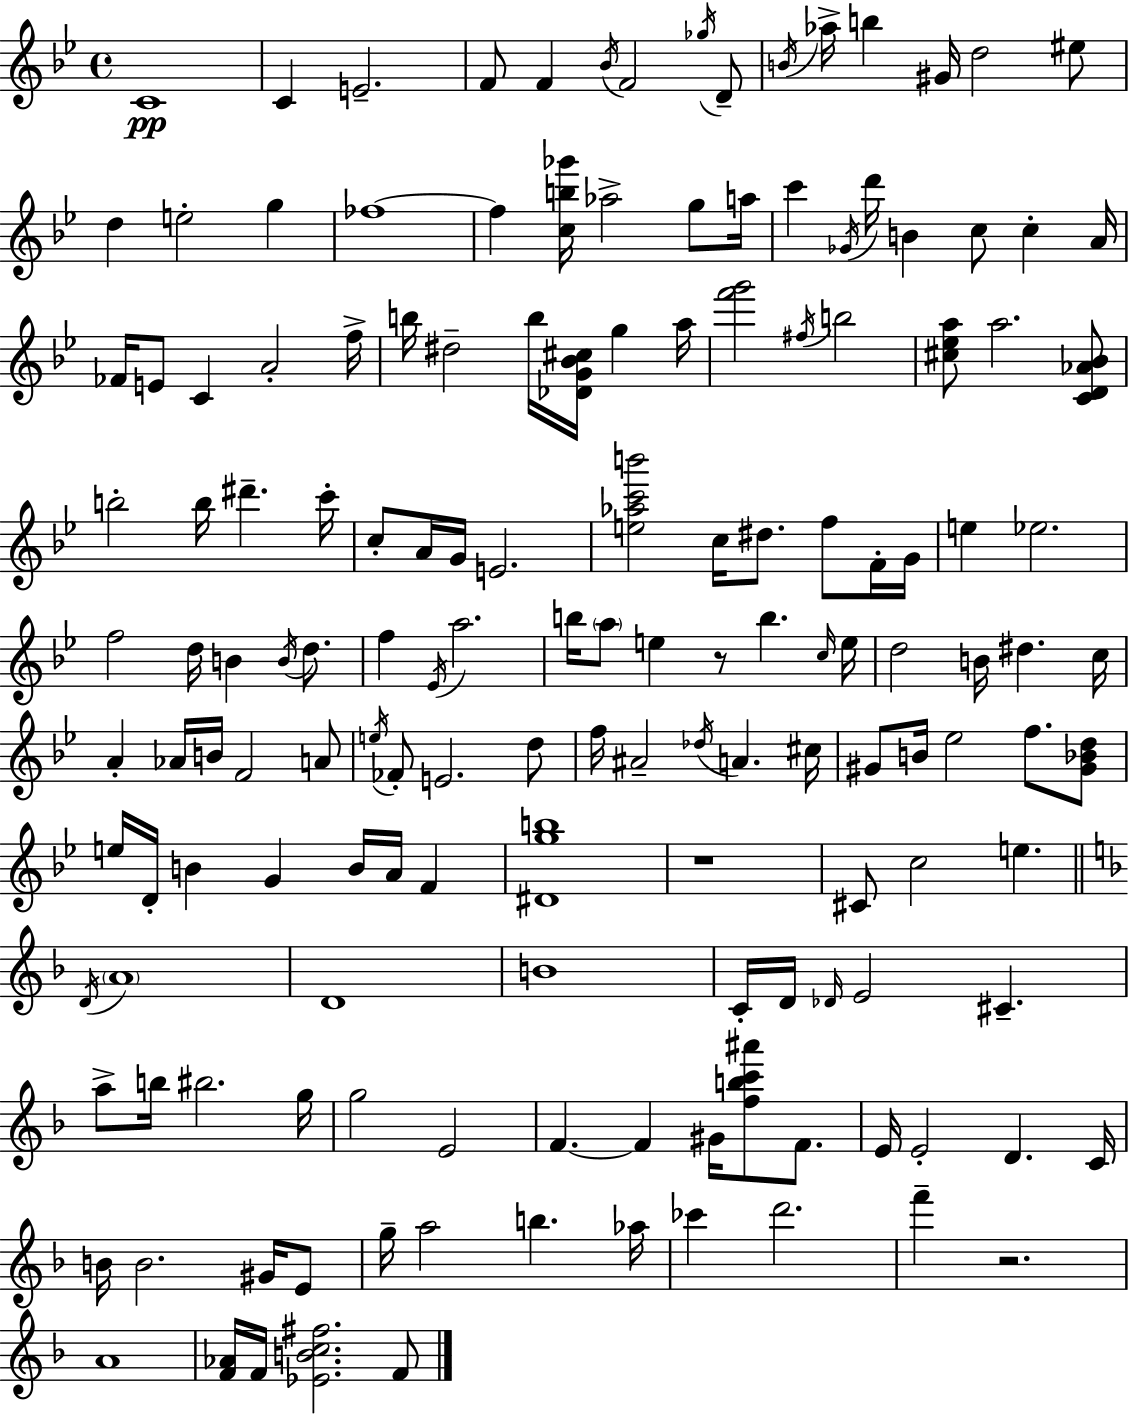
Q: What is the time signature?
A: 4/4